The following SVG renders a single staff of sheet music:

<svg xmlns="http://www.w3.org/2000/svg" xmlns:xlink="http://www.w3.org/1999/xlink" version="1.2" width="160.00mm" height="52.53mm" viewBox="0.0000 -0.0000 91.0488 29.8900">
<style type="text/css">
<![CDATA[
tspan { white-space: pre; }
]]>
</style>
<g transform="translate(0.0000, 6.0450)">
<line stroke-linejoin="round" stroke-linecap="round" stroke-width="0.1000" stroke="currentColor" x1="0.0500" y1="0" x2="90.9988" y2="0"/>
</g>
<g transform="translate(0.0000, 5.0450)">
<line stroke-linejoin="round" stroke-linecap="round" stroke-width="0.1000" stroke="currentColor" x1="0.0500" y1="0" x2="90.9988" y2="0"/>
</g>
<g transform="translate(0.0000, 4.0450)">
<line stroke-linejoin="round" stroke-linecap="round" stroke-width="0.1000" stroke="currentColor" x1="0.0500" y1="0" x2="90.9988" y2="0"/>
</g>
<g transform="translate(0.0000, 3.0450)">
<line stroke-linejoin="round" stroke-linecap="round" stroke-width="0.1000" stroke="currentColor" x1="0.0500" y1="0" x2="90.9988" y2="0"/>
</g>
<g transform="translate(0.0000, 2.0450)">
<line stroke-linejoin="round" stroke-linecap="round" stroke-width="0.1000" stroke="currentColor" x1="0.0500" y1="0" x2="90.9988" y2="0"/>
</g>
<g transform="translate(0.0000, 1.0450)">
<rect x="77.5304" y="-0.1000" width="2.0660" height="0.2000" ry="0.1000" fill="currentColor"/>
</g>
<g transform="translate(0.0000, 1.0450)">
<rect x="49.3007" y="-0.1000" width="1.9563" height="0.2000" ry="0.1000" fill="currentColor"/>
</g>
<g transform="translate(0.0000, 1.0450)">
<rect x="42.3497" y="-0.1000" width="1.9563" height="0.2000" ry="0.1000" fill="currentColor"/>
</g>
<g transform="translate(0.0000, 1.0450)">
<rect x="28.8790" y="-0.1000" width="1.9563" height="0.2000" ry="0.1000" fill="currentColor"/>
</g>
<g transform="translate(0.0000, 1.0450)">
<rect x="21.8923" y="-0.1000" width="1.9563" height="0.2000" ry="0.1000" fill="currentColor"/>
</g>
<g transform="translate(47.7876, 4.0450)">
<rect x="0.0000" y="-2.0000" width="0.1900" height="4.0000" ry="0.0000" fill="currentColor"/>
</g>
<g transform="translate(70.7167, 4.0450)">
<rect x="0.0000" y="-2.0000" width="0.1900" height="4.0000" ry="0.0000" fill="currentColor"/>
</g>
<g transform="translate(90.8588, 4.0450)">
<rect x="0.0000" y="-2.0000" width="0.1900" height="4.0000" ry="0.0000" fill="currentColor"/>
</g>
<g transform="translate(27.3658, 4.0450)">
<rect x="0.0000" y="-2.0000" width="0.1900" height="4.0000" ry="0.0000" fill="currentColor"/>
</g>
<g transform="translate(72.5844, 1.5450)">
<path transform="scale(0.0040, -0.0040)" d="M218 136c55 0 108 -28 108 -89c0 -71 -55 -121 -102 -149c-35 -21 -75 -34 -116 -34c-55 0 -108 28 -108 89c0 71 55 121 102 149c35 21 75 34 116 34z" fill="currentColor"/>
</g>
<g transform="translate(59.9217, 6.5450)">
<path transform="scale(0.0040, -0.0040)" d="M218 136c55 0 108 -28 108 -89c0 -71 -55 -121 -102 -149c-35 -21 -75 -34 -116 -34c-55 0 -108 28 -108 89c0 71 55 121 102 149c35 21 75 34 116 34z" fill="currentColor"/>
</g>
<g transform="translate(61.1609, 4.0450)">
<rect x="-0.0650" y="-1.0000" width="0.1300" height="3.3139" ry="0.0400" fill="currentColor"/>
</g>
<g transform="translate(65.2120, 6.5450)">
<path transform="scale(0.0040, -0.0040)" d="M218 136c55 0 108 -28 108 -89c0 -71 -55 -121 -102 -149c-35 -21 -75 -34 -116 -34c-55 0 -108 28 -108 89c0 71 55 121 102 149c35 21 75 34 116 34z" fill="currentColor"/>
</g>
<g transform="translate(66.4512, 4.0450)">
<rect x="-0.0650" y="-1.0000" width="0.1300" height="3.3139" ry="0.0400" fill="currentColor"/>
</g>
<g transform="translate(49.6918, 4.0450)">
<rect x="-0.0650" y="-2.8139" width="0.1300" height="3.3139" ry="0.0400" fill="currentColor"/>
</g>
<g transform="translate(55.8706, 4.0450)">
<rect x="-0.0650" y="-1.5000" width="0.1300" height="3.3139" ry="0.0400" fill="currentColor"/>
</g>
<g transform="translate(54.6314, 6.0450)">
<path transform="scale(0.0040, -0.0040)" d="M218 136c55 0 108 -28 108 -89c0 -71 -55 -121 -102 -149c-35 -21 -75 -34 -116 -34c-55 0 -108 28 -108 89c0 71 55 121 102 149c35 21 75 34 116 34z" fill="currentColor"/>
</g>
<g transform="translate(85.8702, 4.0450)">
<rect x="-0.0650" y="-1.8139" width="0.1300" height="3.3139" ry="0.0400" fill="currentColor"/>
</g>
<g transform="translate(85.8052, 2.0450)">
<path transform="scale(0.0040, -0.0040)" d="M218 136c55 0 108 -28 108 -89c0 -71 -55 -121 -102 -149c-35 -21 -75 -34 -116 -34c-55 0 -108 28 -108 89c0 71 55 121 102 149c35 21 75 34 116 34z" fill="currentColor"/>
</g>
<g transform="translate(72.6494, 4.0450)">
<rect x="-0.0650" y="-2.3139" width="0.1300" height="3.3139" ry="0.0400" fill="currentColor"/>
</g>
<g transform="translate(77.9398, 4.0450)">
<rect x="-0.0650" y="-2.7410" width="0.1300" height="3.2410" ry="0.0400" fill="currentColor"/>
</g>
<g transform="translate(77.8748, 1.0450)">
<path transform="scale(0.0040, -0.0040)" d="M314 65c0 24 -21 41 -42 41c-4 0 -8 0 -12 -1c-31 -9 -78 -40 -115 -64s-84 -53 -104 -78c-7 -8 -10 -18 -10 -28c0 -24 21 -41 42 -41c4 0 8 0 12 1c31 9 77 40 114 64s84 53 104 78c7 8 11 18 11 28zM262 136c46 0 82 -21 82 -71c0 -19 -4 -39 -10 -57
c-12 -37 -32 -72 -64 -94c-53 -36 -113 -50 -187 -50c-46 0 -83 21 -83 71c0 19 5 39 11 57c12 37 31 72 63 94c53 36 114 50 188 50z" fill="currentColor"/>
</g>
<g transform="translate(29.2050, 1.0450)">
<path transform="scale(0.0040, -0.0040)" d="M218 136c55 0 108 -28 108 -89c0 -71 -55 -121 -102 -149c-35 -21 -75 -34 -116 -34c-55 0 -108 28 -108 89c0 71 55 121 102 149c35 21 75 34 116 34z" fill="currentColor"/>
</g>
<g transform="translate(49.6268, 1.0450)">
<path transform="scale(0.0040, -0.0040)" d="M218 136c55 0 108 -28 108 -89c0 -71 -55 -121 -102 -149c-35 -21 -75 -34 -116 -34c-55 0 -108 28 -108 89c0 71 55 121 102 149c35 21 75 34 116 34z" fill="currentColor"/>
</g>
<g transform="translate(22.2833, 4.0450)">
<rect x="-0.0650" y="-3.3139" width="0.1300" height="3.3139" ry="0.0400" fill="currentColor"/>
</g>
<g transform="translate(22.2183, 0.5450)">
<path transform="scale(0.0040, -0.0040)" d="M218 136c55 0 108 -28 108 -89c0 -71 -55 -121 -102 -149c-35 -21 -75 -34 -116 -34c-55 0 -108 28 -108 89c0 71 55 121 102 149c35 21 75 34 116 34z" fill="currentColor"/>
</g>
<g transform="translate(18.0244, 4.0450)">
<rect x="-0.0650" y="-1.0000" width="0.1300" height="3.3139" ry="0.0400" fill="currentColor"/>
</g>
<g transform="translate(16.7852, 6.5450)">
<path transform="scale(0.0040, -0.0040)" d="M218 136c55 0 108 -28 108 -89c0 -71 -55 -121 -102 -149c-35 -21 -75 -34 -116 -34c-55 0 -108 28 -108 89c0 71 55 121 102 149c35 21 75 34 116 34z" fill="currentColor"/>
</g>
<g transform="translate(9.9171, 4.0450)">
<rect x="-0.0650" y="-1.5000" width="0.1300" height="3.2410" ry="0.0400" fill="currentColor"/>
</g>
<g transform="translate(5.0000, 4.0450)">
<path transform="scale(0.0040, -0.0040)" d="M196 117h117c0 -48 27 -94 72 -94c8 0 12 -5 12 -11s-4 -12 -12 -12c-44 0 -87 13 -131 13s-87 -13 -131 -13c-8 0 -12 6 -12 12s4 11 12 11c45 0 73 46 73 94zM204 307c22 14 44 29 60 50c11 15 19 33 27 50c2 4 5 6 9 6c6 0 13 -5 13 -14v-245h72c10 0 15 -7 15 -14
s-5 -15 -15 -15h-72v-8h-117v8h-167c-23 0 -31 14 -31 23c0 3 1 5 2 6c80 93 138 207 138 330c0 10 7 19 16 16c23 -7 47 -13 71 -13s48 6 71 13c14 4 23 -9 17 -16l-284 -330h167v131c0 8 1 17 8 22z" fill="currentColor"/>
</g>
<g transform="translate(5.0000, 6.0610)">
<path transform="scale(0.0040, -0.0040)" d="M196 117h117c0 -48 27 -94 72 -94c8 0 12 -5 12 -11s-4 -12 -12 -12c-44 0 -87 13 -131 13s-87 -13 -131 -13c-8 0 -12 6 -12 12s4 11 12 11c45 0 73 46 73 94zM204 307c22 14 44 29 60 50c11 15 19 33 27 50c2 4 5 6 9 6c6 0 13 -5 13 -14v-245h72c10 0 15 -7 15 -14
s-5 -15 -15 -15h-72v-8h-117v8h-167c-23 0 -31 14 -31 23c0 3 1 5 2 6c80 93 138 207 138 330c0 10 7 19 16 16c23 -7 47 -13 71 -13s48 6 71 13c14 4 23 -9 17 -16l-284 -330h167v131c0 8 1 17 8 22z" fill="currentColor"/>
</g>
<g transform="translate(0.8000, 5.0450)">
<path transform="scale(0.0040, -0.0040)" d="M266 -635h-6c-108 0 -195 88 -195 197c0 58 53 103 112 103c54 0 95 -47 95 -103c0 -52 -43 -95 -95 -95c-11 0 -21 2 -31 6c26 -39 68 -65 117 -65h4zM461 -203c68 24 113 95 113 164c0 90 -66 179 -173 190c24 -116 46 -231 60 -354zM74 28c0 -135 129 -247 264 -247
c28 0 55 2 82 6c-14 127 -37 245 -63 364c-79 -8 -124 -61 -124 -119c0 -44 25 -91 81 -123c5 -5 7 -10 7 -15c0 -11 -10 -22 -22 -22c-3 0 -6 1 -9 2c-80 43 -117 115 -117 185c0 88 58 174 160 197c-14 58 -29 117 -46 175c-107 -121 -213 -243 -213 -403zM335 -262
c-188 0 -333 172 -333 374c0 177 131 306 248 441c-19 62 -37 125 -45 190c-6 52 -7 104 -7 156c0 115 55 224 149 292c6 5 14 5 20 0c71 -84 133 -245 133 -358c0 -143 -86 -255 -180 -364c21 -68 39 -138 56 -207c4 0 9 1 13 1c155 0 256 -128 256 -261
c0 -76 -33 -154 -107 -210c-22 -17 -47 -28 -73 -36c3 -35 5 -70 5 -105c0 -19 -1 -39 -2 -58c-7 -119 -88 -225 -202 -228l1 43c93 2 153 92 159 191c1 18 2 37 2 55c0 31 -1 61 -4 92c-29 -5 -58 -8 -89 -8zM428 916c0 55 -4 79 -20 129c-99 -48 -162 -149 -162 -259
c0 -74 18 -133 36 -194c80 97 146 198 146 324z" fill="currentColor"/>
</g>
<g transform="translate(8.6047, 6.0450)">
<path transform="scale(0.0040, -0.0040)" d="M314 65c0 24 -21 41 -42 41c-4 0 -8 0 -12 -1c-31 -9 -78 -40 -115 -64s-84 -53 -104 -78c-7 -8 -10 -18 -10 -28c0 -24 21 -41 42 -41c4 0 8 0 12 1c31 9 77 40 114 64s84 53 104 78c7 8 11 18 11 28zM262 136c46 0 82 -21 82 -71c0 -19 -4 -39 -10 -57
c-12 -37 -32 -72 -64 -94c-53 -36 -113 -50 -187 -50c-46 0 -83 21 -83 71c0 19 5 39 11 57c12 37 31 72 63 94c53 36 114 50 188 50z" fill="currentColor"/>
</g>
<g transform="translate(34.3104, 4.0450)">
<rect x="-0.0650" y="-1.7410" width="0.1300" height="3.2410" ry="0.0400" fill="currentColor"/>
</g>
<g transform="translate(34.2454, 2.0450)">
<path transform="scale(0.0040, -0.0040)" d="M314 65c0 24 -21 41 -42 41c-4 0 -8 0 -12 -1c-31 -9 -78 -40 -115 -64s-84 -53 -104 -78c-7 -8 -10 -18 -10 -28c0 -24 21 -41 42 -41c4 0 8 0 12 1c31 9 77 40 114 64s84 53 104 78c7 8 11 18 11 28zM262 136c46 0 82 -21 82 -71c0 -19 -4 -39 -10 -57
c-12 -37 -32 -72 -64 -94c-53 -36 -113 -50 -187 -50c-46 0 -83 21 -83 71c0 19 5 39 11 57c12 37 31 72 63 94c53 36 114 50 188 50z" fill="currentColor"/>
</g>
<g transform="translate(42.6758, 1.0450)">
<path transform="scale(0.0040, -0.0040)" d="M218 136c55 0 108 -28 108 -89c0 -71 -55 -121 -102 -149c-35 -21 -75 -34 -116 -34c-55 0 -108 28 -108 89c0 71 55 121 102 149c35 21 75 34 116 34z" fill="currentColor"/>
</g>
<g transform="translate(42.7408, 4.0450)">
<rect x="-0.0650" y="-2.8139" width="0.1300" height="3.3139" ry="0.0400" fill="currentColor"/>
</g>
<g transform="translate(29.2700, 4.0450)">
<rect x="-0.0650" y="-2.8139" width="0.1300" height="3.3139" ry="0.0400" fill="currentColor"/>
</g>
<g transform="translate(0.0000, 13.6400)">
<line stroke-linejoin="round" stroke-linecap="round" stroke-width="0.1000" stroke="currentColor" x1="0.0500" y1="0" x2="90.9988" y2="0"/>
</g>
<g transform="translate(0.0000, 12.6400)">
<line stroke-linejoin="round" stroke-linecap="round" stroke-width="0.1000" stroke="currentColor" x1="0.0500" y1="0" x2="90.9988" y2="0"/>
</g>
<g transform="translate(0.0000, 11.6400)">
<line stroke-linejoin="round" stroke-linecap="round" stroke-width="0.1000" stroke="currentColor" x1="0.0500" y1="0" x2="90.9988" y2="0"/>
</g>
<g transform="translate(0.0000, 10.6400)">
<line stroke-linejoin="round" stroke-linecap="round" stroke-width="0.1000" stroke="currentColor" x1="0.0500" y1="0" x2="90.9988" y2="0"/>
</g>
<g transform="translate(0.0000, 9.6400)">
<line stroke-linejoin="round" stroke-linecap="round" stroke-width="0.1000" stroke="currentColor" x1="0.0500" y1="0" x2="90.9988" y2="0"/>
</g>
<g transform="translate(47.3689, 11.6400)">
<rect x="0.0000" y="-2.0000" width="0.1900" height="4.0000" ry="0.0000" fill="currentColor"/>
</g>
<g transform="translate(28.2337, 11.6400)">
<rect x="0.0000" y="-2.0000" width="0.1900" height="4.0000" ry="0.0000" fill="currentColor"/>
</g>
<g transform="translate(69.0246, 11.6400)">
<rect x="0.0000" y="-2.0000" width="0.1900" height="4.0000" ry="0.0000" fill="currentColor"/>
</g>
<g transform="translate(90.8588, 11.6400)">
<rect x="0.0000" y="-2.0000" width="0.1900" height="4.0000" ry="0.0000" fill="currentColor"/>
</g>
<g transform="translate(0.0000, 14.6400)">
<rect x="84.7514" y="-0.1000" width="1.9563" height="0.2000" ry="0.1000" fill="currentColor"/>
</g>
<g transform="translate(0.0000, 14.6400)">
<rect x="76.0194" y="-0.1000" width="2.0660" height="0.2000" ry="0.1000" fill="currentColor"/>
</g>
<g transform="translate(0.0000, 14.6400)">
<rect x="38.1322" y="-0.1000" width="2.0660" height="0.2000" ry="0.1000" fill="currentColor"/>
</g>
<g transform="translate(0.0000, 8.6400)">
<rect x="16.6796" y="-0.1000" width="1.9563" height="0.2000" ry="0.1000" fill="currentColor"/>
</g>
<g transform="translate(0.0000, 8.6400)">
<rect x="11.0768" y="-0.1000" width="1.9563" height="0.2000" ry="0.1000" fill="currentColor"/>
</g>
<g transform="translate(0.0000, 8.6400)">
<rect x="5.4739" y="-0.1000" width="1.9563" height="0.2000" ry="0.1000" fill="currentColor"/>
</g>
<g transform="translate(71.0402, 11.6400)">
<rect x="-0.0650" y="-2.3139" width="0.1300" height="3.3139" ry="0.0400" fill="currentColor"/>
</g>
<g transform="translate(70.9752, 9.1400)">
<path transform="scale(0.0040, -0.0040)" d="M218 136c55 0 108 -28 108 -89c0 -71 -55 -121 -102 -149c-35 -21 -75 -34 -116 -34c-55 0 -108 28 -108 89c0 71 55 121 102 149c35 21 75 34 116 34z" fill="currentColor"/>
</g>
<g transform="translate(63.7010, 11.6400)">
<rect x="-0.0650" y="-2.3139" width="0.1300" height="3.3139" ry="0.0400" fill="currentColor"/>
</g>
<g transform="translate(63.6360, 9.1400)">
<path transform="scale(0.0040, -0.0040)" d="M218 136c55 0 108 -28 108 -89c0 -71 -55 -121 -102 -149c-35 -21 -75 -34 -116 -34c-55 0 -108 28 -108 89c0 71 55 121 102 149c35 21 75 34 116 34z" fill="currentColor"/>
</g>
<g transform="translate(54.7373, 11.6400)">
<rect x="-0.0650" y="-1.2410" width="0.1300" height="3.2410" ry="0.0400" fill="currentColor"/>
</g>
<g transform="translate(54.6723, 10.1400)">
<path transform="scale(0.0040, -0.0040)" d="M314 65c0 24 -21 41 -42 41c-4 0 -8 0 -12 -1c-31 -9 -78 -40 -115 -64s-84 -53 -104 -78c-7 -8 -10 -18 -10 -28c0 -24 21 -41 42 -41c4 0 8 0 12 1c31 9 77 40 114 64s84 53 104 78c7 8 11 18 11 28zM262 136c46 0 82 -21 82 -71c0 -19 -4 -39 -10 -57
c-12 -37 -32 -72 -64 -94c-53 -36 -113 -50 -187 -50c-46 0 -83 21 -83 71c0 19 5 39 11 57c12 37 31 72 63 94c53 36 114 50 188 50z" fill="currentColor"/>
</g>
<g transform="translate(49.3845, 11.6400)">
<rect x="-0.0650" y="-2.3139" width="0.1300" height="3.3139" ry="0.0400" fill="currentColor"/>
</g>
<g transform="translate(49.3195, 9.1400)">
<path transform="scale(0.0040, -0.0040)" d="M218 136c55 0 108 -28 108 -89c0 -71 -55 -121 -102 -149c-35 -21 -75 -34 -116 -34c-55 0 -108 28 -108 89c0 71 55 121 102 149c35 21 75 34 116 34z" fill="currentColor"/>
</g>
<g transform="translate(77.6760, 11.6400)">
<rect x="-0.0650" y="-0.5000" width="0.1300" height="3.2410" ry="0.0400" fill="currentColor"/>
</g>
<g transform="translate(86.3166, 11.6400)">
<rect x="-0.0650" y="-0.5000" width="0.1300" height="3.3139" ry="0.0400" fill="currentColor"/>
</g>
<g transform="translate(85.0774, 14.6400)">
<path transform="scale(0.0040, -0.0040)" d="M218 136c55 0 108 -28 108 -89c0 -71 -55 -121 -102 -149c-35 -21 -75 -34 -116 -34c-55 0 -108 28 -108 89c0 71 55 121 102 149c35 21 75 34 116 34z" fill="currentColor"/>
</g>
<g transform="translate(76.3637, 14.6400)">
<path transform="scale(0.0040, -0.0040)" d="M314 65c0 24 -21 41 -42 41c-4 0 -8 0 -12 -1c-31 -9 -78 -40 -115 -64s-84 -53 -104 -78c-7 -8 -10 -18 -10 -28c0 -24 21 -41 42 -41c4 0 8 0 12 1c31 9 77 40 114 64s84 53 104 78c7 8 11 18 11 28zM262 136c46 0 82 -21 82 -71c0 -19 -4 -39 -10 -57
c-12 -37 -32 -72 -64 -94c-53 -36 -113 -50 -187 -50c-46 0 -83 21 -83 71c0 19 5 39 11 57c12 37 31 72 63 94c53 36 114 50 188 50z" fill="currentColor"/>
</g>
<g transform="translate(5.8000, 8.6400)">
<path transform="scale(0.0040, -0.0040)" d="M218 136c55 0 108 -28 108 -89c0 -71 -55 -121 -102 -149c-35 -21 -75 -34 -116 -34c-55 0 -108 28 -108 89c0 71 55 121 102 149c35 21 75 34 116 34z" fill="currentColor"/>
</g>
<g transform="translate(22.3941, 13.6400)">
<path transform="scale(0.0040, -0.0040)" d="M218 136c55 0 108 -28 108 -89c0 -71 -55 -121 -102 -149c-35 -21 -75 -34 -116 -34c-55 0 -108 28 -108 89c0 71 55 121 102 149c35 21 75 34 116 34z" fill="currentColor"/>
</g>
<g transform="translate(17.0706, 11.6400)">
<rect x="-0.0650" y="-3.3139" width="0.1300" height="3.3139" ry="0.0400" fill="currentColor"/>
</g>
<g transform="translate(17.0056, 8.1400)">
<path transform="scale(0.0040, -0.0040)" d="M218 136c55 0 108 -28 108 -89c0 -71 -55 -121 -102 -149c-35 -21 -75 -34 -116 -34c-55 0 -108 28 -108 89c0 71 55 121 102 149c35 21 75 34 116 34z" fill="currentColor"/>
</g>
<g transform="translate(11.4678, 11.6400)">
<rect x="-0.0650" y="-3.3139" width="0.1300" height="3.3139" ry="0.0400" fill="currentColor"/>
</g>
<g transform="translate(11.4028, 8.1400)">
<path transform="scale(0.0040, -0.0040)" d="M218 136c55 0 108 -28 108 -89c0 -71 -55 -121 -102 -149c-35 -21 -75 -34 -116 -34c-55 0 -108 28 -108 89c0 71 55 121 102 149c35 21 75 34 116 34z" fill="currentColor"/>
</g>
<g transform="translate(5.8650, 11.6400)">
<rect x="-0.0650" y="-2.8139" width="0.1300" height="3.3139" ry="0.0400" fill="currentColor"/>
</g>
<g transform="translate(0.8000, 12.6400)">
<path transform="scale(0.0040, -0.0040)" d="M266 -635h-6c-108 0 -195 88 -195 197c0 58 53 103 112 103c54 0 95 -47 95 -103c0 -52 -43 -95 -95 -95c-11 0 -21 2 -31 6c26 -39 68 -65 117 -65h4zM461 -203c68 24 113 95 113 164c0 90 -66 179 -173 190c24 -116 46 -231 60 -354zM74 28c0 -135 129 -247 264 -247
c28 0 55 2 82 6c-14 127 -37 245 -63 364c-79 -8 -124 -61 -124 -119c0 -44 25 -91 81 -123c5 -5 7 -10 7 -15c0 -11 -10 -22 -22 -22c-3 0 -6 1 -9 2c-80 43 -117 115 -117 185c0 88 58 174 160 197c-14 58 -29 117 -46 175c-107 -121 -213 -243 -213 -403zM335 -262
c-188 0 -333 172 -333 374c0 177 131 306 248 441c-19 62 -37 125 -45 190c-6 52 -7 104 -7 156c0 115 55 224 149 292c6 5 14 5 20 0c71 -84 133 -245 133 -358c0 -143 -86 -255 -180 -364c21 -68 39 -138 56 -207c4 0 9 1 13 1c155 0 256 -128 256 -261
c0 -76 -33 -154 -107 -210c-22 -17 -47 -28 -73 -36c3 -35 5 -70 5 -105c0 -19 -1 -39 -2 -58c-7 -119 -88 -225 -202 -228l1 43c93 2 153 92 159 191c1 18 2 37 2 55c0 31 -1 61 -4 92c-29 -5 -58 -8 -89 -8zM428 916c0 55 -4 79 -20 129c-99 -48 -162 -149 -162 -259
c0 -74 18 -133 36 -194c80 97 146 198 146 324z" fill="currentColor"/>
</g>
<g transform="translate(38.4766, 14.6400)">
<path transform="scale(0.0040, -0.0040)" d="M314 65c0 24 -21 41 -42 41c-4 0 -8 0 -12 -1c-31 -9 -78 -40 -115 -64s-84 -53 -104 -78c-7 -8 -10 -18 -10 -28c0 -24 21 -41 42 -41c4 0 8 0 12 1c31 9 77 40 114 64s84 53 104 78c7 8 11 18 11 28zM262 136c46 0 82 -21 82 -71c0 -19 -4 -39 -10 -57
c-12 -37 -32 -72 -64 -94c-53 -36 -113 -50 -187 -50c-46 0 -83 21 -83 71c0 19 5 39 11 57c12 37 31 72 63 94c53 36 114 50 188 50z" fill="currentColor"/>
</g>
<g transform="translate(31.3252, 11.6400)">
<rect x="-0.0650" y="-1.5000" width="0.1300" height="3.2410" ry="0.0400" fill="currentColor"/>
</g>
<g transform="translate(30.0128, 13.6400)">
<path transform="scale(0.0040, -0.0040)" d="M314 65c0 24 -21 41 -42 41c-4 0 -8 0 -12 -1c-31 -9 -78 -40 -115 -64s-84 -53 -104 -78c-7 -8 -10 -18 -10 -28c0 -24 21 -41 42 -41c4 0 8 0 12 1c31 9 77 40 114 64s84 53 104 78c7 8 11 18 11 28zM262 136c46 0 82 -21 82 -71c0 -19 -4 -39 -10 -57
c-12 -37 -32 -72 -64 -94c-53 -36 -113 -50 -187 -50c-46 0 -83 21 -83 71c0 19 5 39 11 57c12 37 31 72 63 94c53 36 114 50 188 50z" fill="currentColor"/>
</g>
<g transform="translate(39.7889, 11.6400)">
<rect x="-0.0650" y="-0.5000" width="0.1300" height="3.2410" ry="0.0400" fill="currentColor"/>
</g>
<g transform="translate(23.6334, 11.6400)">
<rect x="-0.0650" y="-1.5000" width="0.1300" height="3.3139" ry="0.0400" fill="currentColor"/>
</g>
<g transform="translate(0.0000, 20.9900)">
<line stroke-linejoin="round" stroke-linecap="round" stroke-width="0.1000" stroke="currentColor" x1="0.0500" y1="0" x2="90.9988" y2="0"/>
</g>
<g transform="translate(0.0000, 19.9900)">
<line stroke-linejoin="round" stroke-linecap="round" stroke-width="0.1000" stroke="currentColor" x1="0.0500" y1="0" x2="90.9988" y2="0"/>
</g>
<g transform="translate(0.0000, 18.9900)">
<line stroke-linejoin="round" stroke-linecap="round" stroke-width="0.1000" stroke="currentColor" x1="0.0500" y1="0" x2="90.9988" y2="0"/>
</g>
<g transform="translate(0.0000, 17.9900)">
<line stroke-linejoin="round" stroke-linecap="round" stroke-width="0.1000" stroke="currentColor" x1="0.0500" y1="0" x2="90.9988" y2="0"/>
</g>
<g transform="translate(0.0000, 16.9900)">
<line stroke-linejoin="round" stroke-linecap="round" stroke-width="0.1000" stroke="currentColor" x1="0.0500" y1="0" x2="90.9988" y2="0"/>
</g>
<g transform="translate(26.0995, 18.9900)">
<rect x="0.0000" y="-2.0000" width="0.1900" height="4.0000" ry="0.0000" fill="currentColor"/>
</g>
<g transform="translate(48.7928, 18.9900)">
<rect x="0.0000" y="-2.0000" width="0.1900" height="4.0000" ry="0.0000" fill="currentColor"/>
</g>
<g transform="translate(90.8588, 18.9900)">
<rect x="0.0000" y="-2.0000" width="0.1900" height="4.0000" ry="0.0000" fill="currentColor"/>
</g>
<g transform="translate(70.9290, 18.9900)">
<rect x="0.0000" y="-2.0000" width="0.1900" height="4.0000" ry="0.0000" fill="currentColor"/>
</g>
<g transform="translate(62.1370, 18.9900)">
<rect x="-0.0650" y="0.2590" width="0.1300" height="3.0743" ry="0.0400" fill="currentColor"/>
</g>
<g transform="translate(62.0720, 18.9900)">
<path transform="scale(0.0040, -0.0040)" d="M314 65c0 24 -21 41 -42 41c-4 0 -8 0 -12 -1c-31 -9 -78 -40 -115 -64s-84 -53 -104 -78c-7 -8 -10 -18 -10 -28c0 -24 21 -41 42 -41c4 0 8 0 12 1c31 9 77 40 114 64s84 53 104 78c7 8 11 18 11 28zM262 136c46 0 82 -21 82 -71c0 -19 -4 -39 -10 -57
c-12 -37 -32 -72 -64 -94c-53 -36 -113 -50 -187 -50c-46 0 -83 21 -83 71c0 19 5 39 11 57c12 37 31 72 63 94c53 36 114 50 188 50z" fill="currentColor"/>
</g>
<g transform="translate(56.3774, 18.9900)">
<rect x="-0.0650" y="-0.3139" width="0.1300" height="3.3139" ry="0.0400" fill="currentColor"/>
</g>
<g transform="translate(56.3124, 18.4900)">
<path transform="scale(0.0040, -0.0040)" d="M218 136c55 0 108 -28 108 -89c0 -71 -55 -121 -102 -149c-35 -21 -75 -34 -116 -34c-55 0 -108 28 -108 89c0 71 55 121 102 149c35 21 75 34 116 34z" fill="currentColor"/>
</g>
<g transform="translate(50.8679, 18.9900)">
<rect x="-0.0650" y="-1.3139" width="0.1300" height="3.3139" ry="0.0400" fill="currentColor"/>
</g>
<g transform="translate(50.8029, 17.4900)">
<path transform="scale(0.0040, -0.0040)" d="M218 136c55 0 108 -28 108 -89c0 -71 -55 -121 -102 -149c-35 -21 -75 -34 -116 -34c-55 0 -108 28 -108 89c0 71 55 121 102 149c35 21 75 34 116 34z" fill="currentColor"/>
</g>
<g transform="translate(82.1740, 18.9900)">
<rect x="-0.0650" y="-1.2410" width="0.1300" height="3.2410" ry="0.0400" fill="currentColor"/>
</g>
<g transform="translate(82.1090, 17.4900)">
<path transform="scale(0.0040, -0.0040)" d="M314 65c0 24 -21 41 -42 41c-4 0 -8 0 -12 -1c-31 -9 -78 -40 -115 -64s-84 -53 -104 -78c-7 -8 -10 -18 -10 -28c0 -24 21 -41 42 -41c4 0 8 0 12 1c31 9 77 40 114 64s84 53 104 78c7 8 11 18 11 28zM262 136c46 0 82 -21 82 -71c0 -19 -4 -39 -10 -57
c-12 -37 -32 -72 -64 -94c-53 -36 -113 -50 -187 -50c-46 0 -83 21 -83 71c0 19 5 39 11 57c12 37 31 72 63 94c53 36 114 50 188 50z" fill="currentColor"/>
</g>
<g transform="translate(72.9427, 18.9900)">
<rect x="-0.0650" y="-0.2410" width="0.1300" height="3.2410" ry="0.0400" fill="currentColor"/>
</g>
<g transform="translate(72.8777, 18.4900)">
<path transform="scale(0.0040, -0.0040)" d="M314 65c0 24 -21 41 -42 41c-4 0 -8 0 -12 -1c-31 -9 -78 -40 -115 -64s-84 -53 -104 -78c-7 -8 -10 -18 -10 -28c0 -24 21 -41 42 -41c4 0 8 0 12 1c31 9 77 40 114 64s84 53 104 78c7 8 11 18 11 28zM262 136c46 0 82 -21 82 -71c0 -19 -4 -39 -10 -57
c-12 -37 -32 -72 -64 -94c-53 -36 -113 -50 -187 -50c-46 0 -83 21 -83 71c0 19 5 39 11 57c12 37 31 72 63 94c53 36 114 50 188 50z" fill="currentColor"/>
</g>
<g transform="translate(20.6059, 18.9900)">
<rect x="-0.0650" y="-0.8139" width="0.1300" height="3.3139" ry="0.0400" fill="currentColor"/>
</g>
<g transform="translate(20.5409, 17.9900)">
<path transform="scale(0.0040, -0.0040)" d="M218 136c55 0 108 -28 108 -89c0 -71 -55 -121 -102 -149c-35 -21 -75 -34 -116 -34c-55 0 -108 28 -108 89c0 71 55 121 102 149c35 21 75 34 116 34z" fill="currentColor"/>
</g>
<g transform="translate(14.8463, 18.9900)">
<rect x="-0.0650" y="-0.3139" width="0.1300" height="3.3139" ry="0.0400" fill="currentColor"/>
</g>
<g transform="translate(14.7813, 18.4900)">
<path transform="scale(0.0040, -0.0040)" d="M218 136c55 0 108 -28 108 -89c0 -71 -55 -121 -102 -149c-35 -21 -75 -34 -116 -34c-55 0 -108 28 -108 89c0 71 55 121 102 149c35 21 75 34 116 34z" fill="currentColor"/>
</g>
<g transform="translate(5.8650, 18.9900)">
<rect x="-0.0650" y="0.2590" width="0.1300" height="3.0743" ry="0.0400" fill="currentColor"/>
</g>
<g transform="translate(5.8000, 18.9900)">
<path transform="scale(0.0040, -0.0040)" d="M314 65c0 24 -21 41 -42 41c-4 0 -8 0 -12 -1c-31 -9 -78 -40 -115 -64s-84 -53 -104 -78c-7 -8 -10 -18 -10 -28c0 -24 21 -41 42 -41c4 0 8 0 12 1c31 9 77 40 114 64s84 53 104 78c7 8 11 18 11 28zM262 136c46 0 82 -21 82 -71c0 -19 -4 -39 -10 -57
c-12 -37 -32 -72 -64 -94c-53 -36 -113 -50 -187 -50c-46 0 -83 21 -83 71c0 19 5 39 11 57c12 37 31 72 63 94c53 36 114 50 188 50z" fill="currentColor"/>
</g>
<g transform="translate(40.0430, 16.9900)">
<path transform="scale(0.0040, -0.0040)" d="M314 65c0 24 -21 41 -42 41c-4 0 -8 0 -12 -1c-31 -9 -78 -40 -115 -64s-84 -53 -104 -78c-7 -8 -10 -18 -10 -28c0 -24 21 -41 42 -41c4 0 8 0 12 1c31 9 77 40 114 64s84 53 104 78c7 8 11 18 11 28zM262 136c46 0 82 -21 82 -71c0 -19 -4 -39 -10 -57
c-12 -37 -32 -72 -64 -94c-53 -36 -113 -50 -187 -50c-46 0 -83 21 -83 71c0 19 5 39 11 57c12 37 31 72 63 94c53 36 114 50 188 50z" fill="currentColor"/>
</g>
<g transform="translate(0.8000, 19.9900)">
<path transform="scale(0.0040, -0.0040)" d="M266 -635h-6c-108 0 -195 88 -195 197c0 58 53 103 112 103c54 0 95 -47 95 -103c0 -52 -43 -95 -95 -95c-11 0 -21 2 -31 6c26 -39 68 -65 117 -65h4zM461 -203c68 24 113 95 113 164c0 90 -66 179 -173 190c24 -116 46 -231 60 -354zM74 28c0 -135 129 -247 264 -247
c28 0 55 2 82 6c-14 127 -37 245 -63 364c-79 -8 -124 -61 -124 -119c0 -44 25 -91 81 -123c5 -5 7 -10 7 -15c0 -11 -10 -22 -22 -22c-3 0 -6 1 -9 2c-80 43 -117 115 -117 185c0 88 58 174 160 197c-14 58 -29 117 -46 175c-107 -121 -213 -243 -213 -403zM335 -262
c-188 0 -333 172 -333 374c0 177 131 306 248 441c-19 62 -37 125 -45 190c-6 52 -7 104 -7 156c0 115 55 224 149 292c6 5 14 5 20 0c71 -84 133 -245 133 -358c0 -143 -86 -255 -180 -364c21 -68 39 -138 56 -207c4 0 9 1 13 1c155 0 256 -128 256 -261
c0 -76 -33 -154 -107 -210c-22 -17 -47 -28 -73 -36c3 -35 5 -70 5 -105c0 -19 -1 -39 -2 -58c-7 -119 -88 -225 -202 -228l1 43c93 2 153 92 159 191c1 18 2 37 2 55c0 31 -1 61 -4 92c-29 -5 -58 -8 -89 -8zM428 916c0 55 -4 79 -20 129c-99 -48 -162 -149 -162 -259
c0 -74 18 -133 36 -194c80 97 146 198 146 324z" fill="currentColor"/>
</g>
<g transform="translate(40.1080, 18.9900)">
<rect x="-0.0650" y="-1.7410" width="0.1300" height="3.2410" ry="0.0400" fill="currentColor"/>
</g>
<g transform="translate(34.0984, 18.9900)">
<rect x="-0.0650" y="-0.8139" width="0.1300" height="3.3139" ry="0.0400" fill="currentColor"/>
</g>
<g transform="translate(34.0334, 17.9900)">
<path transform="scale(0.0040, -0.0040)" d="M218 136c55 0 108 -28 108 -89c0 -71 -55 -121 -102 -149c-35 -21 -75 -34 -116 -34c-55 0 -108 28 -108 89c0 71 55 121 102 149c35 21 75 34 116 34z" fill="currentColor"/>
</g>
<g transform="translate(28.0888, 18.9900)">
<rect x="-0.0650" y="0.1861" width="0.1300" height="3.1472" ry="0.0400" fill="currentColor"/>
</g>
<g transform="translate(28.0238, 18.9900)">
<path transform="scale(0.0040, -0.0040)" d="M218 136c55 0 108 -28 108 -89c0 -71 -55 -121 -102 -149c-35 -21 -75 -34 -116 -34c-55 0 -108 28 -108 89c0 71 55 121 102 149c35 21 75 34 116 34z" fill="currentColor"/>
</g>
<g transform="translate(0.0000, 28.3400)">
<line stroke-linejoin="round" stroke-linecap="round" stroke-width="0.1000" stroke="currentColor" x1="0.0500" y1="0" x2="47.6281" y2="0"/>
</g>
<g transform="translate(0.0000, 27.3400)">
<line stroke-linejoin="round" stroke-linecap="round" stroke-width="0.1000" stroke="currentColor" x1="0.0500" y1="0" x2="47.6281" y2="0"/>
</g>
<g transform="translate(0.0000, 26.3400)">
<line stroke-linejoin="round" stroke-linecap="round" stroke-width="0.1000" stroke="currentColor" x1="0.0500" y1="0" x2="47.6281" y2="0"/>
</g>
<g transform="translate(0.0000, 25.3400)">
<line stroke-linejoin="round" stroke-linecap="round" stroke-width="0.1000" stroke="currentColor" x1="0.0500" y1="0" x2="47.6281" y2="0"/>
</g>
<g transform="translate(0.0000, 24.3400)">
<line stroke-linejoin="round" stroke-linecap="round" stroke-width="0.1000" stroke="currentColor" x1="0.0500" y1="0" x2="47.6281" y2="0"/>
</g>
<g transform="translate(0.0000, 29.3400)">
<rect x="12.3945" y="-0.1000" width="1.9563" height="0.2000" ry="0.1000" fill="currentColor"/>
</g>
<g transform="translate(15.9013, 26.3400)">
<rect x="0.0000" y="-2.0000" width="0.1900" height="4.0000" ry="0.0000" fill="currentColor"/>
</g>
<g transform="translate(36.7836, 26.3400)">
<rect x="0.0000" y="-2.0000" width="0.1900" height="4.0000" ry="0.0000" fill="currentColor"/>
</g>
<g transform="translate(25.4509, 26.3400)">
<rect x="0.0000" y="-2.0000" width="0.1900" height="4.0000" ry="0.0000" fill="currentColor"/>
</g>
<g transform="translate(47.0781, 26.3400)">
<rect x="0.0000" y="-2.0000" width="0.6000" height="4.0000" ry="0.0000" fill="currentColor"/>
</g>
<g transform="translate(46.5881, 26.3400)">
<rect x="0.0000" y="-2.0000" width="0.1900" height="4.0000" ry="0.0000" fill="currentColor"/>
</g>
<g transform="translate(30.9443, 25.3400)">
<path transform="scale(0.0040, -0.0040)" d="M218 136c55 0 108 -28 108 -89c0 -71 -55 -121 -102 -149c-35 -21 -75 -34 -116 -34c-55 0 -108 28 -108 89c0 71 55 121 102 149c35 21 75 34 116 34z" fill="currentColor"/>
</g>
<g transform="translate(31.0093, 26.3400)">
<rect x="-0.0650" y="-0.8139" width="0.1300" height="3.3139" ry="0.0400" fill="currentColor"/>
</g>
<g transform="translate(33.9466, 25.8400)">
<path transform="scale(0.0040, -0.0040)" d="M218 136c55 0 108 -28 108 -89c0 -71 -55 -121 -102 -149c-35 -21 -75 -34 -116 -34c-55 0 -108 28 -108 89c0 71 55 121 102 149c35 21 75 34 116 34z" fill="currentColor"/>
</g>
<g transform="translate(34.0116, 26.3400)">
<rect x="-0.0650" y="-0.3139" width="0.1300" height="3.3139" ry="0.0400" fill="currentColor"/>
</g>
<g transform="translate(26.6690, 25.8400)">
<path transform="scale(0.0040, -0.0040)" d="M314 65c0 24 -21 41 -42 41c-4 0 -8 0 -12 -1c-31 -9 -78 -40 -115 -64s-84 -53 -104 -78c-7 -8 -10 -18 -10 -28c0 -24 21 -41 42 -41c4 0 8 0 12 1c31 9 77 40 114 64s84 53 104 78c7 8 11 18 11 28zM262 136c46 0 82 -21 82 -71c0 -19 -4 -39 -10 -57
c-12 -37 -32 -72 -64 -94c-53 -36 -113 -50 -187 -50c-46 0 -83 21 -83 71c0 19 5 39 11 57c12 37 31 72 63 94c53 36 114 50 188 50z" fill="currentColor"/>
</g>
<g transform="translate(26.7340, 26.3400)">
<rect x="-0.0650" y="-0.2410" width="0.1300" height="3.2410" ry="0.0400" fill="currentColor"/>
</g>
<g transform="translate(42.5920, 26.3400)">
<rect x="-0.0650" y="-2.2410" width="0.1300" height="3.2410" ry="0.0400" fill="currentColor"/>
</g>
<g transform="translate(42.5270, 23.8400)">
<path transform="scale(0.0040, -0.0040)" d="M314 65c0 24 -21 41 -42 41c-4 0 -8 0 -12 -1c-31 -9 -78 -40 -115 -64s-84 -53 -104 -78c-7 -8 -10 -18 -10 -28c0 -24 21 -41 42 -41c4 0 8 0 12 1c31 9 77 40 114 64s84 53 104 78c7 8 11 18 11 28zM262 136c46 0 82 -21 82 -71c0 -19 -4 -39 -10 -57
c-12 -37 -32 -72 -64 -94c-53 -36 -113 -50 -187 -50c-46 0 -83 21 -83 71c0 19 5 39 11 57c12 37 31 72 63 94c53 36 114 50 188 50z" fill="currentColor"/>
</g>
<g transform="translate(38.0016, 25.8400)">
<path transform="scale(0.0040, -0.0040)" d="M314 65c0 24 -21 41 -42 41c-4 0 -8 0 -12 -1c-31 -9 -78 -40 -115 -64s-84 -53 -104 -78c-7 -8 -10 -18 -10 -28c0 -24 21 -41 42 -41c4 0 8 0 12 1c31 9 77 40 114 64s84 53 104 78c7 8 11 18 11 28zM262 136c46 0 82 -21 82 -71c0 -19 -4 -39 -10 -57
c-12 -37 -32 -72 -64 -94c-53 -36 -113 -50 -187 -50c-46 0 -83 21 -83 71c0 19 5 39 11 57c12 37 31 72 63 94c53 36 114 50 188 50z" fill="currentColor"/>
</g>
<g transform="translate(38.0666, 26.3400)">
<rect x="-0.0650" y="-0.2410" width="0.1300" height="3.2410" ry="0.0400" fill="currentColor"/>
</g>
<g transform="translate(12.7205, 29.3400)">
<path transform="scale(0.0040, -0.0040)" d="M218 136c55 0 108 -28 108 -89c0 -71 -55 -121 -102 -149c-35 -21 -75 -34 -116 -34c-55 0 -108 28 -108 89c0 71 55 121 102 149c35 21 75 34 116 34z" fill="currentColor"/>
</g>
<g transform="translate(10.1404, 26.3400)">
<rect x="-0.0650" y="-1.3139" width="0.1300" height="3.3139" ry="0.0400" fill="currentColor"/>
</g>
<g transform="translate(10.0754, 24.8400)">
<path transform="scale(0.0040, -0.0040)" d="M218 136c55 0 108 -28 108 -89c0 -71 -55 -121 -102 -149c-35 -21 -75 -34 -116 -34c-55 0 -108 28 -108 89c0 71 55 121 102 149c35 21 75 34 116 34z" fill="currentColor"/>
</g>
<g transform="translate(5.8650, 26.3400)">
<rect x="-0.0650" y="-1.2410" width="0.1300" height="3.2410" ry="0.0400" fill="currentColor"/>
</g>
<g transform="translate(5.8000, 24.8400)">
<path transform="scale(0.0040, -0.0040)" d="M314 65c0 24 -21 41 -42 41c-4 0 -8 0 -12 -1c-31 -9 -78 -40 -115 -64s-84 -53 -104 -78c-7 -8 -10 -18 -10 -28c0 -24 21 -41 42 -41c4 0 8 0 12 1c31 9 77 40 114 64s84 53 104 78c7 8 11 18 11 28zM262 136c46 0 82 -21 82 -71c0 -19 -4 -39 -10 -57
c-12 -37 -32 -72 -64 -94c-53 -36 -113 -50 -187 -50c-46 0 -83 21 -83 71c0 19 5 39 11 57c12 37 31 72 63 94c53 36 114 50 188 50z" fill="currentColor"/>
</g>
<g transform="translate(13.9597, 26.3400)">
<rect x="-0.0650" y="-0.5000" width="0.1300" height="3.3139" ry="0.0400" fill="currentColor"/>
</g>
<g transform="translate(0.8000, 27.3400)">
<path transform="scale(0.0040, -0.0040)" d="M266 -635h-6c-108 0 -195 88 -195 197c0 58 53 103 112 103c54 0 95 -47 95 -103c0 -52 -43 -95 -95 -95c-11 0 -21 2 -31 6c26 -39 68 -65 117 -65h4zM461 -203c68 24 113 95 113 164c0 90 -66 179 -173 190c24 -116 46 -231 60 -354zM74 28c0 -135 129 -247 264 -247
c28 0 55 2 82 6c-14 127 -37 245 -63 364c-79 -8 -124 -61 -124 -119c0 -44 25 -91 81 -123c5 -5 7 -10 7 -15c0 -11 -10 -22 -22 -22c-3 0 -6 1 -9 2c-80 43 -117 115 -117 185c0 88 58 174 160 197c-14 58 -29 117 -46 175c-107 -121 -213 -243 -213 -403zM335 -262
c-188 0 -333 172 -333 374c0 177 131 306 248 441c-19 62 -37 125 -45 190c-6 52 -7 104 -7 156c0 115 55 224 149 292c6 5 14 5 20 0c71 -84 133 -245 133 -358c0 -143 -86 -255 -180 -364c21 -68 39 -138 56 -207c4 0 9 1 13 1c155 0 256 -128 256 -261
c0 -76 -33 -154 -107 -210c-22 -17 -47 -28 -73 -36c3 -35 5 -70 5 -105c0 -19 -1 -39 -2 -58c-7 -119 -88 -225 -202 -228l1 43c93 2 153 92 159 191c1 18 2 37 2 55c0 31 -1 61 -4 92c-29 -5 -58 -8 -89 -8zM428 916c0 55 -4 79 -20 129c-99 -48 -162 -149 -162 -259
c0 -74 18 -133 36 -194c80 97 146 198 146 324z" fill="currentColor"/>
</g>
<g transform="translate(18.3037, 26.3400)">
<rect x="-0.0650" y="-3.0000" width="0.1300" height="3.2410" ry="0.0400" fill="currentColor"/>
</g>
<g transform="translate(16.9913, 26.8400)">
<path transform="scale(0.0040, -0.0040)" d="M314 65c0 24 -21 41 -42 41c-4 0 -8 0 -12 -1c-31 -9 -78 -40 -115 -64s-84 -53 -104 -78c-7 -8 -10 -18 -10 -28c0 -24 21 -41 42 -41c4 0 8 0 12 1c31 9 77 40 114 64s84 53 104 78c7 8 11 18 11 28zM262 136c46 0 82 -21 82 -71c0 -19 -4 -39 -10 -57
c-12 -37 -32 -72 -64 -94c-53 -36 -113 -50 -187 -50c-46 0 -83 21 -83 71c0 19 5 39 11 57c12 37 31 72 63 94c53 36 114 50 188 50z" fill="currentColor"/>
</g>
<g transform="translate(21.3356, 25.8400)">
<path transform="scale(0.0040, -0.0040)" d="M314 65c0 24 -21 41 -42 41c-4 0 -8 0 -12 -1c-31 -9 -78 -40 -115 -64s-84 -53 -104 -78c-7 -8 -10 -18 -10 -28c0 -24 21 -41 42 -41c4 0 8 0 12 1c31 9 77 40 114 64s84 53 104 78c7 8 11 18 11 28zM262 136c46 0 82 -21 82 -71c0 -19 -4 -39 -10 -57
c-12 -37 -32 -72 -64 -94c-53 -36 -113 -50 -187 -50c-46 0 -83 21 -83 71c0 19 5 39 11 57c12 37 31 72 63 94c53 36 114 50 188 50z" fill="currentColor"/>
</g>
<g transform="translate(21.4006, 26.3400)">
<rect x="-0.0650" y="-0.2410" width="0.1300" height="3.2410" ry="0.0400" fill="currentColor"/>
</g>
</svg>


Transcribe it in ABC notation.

X:1
T:
M:4/4
L:1/8
K:C
E4 D2 b2 | a2 f4 a2 | a2 E2 D2 D2 | g2 a4 f2 |
a2 b2 b2 E2 | E4 C4 | g2 e4 g2 | g2 C4 C2 |
B4 c2 d2 | B2 d2 f4 | e2 c2 B4 | c4 e4 |
e4 e2 C2 | A4 c4 | c4 d2 c2 | c4 g4 |]